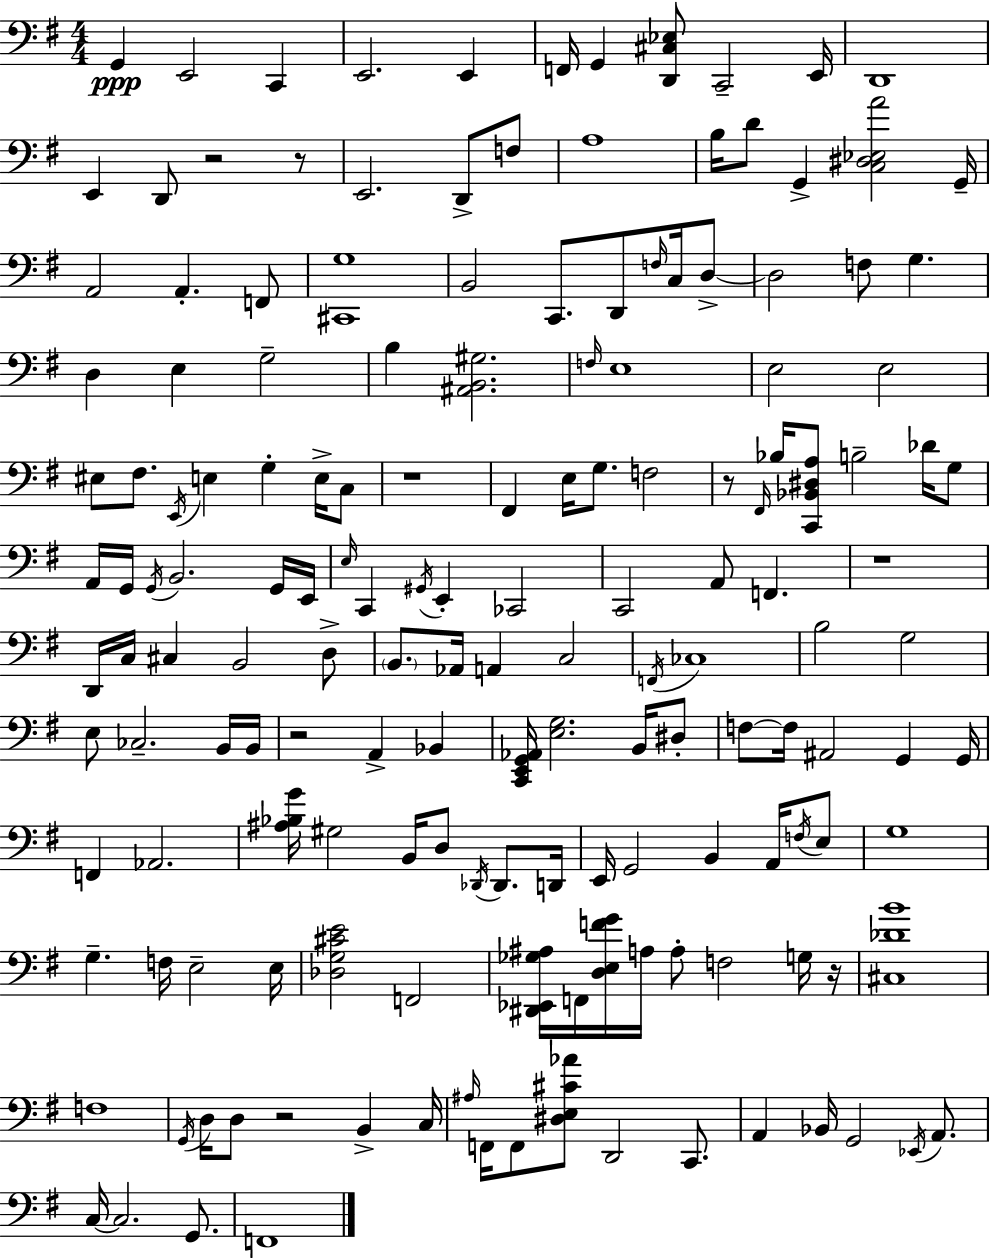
G2/q E2/h C2/q E2/h. E2/q F2/s G2/q [D2,C#3,Eb3]/e C2/h E2/s D2/w E2/q D2/e R/h R/e E2/h. D2/e F3/e A3/w B3/s D4/e G2/q [C3,D#3,Eb3,A4]/h G2/s A2/h A2/q. F2/e [C#2,G3]/w B2/h C2/e. D2/e {F3/s} C3/s D3/e D3/h F3/e G3/q. D3/q E3/q G3/h B3/q [A#2,B2,G#3]/h. {F3/s} E3/w E3/h E3/h E#3/e F#3/e. {E2/s} E3/q G3/q E3/s C3/e R/w F#2/q E3/s G3/e. F3/h R/e {F#2/s} Bb3/s [C2,Bb2,D#3,A3]/e B3/h Db4/s G3/e A2/s G2/s {G2/s} B2/h. G2/s E2/s {E3/s} C2/q {G#2/s} E2/q Cb2/h C2/h A2/e F2/q. R/w D2/s C3/s C#3/q B2/h D3/e B2/e. Ab2/s A2/q C3/h {F2/s} Cb3/w B3/h G3/h E3/e Cb3/h. B2/s B2/s R/h A2/q Bb2/q [C2,E2,G2,Ab2]/s [E3,G3]/h. B2/s D#3/e F3/e F3/s A#2/h G2/q G2/s F2/q Ab2/h. [A#3,Bb3,G4]/s G#3/h B2/s D3/e {Db2/s} Db2/e. D2/s E2/s G2/h B2/q A2/s {F3/s} E3/e G3/w G3/q. F3/s E3/h E3/s [Db3,G3,C#4,E4]/h F2/h [D#2,Eb2,Gb3,A#3]/s F2/s [D3,E3,F4,G4]/s A3/s A3/e F3/h G3/s R/s [C#3,Db4,B4]/w F3/w {G2/s} D3/s D3/e R/h B2/q C3/s {A#3/s} F2/s F2/e [D#3,E3,C#4,Ab4]/e D2/h C2/e. A2/q Bb2/s G2/h {Eb2/s} A2/e. C3/s C3/h. G2/e. F2/w